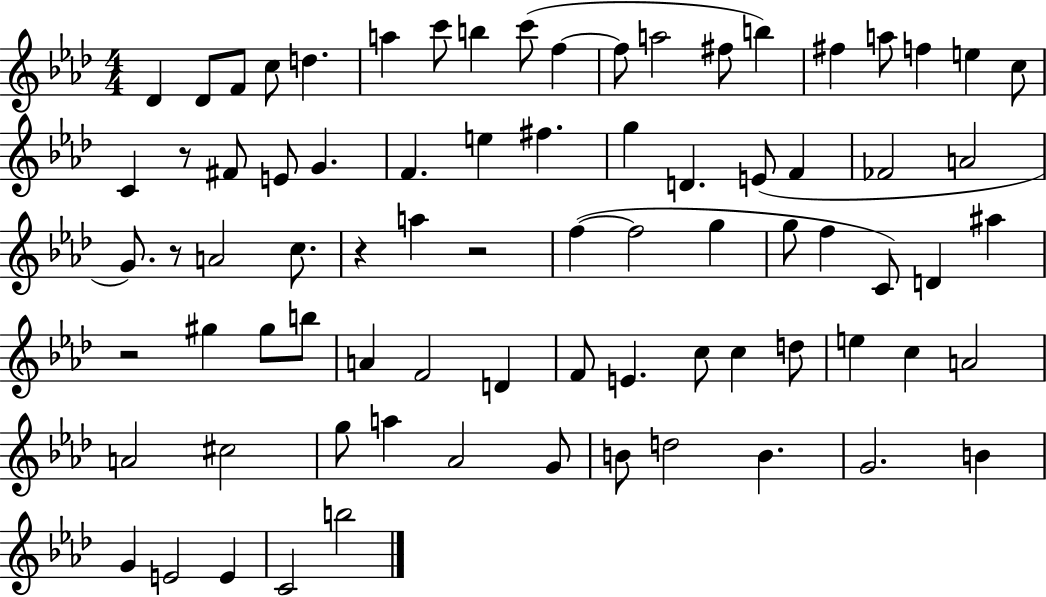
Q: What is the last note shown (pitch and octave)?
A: B5